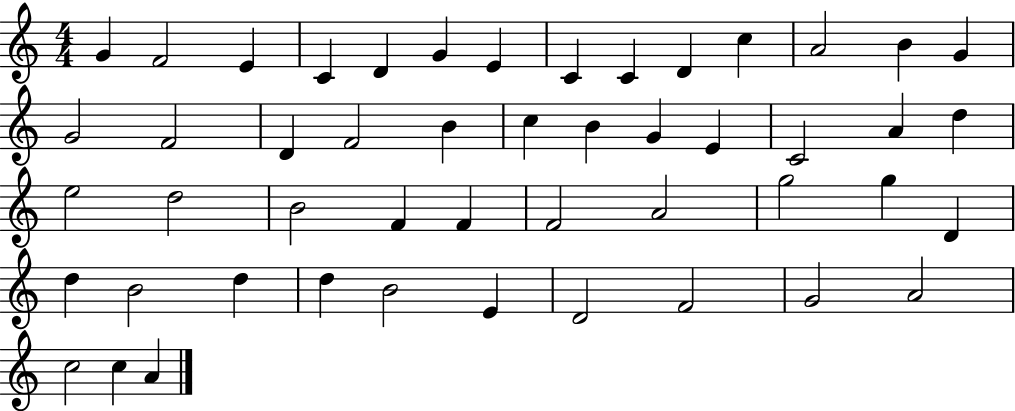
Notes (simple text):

G4/q F4/h E4/q C4/q D4/q G4/q E4/q C4/q C4/q D4/q C5/q A4/h B4/q G4/q G4/h F4/h D4/q F4/h B4/q C5/q B4/q G4/q E4/q C4/h A4/q D5/q E5/h D5/h B4/h F4/q F4/q F4/h A4/h G5/h G5/q D4/q D5/q B4/h D5/q D5/q B4/h E4/q D4/h F4/h G4/h A4/h C5/h C5/q A4/q